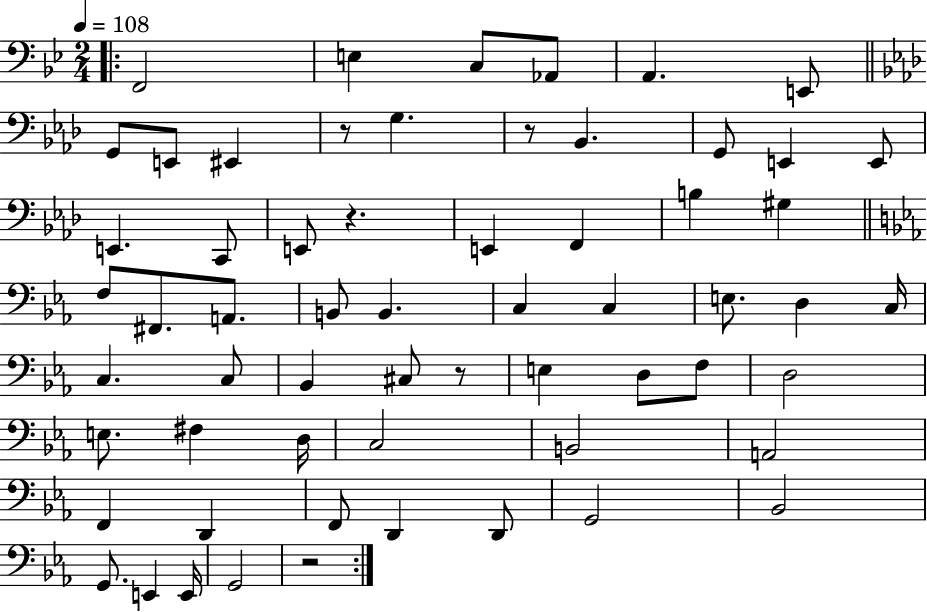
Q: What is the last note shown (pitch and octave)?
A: G2